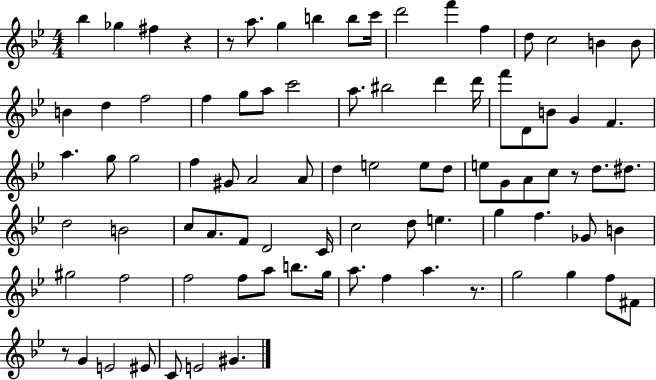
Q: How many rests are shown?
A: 5